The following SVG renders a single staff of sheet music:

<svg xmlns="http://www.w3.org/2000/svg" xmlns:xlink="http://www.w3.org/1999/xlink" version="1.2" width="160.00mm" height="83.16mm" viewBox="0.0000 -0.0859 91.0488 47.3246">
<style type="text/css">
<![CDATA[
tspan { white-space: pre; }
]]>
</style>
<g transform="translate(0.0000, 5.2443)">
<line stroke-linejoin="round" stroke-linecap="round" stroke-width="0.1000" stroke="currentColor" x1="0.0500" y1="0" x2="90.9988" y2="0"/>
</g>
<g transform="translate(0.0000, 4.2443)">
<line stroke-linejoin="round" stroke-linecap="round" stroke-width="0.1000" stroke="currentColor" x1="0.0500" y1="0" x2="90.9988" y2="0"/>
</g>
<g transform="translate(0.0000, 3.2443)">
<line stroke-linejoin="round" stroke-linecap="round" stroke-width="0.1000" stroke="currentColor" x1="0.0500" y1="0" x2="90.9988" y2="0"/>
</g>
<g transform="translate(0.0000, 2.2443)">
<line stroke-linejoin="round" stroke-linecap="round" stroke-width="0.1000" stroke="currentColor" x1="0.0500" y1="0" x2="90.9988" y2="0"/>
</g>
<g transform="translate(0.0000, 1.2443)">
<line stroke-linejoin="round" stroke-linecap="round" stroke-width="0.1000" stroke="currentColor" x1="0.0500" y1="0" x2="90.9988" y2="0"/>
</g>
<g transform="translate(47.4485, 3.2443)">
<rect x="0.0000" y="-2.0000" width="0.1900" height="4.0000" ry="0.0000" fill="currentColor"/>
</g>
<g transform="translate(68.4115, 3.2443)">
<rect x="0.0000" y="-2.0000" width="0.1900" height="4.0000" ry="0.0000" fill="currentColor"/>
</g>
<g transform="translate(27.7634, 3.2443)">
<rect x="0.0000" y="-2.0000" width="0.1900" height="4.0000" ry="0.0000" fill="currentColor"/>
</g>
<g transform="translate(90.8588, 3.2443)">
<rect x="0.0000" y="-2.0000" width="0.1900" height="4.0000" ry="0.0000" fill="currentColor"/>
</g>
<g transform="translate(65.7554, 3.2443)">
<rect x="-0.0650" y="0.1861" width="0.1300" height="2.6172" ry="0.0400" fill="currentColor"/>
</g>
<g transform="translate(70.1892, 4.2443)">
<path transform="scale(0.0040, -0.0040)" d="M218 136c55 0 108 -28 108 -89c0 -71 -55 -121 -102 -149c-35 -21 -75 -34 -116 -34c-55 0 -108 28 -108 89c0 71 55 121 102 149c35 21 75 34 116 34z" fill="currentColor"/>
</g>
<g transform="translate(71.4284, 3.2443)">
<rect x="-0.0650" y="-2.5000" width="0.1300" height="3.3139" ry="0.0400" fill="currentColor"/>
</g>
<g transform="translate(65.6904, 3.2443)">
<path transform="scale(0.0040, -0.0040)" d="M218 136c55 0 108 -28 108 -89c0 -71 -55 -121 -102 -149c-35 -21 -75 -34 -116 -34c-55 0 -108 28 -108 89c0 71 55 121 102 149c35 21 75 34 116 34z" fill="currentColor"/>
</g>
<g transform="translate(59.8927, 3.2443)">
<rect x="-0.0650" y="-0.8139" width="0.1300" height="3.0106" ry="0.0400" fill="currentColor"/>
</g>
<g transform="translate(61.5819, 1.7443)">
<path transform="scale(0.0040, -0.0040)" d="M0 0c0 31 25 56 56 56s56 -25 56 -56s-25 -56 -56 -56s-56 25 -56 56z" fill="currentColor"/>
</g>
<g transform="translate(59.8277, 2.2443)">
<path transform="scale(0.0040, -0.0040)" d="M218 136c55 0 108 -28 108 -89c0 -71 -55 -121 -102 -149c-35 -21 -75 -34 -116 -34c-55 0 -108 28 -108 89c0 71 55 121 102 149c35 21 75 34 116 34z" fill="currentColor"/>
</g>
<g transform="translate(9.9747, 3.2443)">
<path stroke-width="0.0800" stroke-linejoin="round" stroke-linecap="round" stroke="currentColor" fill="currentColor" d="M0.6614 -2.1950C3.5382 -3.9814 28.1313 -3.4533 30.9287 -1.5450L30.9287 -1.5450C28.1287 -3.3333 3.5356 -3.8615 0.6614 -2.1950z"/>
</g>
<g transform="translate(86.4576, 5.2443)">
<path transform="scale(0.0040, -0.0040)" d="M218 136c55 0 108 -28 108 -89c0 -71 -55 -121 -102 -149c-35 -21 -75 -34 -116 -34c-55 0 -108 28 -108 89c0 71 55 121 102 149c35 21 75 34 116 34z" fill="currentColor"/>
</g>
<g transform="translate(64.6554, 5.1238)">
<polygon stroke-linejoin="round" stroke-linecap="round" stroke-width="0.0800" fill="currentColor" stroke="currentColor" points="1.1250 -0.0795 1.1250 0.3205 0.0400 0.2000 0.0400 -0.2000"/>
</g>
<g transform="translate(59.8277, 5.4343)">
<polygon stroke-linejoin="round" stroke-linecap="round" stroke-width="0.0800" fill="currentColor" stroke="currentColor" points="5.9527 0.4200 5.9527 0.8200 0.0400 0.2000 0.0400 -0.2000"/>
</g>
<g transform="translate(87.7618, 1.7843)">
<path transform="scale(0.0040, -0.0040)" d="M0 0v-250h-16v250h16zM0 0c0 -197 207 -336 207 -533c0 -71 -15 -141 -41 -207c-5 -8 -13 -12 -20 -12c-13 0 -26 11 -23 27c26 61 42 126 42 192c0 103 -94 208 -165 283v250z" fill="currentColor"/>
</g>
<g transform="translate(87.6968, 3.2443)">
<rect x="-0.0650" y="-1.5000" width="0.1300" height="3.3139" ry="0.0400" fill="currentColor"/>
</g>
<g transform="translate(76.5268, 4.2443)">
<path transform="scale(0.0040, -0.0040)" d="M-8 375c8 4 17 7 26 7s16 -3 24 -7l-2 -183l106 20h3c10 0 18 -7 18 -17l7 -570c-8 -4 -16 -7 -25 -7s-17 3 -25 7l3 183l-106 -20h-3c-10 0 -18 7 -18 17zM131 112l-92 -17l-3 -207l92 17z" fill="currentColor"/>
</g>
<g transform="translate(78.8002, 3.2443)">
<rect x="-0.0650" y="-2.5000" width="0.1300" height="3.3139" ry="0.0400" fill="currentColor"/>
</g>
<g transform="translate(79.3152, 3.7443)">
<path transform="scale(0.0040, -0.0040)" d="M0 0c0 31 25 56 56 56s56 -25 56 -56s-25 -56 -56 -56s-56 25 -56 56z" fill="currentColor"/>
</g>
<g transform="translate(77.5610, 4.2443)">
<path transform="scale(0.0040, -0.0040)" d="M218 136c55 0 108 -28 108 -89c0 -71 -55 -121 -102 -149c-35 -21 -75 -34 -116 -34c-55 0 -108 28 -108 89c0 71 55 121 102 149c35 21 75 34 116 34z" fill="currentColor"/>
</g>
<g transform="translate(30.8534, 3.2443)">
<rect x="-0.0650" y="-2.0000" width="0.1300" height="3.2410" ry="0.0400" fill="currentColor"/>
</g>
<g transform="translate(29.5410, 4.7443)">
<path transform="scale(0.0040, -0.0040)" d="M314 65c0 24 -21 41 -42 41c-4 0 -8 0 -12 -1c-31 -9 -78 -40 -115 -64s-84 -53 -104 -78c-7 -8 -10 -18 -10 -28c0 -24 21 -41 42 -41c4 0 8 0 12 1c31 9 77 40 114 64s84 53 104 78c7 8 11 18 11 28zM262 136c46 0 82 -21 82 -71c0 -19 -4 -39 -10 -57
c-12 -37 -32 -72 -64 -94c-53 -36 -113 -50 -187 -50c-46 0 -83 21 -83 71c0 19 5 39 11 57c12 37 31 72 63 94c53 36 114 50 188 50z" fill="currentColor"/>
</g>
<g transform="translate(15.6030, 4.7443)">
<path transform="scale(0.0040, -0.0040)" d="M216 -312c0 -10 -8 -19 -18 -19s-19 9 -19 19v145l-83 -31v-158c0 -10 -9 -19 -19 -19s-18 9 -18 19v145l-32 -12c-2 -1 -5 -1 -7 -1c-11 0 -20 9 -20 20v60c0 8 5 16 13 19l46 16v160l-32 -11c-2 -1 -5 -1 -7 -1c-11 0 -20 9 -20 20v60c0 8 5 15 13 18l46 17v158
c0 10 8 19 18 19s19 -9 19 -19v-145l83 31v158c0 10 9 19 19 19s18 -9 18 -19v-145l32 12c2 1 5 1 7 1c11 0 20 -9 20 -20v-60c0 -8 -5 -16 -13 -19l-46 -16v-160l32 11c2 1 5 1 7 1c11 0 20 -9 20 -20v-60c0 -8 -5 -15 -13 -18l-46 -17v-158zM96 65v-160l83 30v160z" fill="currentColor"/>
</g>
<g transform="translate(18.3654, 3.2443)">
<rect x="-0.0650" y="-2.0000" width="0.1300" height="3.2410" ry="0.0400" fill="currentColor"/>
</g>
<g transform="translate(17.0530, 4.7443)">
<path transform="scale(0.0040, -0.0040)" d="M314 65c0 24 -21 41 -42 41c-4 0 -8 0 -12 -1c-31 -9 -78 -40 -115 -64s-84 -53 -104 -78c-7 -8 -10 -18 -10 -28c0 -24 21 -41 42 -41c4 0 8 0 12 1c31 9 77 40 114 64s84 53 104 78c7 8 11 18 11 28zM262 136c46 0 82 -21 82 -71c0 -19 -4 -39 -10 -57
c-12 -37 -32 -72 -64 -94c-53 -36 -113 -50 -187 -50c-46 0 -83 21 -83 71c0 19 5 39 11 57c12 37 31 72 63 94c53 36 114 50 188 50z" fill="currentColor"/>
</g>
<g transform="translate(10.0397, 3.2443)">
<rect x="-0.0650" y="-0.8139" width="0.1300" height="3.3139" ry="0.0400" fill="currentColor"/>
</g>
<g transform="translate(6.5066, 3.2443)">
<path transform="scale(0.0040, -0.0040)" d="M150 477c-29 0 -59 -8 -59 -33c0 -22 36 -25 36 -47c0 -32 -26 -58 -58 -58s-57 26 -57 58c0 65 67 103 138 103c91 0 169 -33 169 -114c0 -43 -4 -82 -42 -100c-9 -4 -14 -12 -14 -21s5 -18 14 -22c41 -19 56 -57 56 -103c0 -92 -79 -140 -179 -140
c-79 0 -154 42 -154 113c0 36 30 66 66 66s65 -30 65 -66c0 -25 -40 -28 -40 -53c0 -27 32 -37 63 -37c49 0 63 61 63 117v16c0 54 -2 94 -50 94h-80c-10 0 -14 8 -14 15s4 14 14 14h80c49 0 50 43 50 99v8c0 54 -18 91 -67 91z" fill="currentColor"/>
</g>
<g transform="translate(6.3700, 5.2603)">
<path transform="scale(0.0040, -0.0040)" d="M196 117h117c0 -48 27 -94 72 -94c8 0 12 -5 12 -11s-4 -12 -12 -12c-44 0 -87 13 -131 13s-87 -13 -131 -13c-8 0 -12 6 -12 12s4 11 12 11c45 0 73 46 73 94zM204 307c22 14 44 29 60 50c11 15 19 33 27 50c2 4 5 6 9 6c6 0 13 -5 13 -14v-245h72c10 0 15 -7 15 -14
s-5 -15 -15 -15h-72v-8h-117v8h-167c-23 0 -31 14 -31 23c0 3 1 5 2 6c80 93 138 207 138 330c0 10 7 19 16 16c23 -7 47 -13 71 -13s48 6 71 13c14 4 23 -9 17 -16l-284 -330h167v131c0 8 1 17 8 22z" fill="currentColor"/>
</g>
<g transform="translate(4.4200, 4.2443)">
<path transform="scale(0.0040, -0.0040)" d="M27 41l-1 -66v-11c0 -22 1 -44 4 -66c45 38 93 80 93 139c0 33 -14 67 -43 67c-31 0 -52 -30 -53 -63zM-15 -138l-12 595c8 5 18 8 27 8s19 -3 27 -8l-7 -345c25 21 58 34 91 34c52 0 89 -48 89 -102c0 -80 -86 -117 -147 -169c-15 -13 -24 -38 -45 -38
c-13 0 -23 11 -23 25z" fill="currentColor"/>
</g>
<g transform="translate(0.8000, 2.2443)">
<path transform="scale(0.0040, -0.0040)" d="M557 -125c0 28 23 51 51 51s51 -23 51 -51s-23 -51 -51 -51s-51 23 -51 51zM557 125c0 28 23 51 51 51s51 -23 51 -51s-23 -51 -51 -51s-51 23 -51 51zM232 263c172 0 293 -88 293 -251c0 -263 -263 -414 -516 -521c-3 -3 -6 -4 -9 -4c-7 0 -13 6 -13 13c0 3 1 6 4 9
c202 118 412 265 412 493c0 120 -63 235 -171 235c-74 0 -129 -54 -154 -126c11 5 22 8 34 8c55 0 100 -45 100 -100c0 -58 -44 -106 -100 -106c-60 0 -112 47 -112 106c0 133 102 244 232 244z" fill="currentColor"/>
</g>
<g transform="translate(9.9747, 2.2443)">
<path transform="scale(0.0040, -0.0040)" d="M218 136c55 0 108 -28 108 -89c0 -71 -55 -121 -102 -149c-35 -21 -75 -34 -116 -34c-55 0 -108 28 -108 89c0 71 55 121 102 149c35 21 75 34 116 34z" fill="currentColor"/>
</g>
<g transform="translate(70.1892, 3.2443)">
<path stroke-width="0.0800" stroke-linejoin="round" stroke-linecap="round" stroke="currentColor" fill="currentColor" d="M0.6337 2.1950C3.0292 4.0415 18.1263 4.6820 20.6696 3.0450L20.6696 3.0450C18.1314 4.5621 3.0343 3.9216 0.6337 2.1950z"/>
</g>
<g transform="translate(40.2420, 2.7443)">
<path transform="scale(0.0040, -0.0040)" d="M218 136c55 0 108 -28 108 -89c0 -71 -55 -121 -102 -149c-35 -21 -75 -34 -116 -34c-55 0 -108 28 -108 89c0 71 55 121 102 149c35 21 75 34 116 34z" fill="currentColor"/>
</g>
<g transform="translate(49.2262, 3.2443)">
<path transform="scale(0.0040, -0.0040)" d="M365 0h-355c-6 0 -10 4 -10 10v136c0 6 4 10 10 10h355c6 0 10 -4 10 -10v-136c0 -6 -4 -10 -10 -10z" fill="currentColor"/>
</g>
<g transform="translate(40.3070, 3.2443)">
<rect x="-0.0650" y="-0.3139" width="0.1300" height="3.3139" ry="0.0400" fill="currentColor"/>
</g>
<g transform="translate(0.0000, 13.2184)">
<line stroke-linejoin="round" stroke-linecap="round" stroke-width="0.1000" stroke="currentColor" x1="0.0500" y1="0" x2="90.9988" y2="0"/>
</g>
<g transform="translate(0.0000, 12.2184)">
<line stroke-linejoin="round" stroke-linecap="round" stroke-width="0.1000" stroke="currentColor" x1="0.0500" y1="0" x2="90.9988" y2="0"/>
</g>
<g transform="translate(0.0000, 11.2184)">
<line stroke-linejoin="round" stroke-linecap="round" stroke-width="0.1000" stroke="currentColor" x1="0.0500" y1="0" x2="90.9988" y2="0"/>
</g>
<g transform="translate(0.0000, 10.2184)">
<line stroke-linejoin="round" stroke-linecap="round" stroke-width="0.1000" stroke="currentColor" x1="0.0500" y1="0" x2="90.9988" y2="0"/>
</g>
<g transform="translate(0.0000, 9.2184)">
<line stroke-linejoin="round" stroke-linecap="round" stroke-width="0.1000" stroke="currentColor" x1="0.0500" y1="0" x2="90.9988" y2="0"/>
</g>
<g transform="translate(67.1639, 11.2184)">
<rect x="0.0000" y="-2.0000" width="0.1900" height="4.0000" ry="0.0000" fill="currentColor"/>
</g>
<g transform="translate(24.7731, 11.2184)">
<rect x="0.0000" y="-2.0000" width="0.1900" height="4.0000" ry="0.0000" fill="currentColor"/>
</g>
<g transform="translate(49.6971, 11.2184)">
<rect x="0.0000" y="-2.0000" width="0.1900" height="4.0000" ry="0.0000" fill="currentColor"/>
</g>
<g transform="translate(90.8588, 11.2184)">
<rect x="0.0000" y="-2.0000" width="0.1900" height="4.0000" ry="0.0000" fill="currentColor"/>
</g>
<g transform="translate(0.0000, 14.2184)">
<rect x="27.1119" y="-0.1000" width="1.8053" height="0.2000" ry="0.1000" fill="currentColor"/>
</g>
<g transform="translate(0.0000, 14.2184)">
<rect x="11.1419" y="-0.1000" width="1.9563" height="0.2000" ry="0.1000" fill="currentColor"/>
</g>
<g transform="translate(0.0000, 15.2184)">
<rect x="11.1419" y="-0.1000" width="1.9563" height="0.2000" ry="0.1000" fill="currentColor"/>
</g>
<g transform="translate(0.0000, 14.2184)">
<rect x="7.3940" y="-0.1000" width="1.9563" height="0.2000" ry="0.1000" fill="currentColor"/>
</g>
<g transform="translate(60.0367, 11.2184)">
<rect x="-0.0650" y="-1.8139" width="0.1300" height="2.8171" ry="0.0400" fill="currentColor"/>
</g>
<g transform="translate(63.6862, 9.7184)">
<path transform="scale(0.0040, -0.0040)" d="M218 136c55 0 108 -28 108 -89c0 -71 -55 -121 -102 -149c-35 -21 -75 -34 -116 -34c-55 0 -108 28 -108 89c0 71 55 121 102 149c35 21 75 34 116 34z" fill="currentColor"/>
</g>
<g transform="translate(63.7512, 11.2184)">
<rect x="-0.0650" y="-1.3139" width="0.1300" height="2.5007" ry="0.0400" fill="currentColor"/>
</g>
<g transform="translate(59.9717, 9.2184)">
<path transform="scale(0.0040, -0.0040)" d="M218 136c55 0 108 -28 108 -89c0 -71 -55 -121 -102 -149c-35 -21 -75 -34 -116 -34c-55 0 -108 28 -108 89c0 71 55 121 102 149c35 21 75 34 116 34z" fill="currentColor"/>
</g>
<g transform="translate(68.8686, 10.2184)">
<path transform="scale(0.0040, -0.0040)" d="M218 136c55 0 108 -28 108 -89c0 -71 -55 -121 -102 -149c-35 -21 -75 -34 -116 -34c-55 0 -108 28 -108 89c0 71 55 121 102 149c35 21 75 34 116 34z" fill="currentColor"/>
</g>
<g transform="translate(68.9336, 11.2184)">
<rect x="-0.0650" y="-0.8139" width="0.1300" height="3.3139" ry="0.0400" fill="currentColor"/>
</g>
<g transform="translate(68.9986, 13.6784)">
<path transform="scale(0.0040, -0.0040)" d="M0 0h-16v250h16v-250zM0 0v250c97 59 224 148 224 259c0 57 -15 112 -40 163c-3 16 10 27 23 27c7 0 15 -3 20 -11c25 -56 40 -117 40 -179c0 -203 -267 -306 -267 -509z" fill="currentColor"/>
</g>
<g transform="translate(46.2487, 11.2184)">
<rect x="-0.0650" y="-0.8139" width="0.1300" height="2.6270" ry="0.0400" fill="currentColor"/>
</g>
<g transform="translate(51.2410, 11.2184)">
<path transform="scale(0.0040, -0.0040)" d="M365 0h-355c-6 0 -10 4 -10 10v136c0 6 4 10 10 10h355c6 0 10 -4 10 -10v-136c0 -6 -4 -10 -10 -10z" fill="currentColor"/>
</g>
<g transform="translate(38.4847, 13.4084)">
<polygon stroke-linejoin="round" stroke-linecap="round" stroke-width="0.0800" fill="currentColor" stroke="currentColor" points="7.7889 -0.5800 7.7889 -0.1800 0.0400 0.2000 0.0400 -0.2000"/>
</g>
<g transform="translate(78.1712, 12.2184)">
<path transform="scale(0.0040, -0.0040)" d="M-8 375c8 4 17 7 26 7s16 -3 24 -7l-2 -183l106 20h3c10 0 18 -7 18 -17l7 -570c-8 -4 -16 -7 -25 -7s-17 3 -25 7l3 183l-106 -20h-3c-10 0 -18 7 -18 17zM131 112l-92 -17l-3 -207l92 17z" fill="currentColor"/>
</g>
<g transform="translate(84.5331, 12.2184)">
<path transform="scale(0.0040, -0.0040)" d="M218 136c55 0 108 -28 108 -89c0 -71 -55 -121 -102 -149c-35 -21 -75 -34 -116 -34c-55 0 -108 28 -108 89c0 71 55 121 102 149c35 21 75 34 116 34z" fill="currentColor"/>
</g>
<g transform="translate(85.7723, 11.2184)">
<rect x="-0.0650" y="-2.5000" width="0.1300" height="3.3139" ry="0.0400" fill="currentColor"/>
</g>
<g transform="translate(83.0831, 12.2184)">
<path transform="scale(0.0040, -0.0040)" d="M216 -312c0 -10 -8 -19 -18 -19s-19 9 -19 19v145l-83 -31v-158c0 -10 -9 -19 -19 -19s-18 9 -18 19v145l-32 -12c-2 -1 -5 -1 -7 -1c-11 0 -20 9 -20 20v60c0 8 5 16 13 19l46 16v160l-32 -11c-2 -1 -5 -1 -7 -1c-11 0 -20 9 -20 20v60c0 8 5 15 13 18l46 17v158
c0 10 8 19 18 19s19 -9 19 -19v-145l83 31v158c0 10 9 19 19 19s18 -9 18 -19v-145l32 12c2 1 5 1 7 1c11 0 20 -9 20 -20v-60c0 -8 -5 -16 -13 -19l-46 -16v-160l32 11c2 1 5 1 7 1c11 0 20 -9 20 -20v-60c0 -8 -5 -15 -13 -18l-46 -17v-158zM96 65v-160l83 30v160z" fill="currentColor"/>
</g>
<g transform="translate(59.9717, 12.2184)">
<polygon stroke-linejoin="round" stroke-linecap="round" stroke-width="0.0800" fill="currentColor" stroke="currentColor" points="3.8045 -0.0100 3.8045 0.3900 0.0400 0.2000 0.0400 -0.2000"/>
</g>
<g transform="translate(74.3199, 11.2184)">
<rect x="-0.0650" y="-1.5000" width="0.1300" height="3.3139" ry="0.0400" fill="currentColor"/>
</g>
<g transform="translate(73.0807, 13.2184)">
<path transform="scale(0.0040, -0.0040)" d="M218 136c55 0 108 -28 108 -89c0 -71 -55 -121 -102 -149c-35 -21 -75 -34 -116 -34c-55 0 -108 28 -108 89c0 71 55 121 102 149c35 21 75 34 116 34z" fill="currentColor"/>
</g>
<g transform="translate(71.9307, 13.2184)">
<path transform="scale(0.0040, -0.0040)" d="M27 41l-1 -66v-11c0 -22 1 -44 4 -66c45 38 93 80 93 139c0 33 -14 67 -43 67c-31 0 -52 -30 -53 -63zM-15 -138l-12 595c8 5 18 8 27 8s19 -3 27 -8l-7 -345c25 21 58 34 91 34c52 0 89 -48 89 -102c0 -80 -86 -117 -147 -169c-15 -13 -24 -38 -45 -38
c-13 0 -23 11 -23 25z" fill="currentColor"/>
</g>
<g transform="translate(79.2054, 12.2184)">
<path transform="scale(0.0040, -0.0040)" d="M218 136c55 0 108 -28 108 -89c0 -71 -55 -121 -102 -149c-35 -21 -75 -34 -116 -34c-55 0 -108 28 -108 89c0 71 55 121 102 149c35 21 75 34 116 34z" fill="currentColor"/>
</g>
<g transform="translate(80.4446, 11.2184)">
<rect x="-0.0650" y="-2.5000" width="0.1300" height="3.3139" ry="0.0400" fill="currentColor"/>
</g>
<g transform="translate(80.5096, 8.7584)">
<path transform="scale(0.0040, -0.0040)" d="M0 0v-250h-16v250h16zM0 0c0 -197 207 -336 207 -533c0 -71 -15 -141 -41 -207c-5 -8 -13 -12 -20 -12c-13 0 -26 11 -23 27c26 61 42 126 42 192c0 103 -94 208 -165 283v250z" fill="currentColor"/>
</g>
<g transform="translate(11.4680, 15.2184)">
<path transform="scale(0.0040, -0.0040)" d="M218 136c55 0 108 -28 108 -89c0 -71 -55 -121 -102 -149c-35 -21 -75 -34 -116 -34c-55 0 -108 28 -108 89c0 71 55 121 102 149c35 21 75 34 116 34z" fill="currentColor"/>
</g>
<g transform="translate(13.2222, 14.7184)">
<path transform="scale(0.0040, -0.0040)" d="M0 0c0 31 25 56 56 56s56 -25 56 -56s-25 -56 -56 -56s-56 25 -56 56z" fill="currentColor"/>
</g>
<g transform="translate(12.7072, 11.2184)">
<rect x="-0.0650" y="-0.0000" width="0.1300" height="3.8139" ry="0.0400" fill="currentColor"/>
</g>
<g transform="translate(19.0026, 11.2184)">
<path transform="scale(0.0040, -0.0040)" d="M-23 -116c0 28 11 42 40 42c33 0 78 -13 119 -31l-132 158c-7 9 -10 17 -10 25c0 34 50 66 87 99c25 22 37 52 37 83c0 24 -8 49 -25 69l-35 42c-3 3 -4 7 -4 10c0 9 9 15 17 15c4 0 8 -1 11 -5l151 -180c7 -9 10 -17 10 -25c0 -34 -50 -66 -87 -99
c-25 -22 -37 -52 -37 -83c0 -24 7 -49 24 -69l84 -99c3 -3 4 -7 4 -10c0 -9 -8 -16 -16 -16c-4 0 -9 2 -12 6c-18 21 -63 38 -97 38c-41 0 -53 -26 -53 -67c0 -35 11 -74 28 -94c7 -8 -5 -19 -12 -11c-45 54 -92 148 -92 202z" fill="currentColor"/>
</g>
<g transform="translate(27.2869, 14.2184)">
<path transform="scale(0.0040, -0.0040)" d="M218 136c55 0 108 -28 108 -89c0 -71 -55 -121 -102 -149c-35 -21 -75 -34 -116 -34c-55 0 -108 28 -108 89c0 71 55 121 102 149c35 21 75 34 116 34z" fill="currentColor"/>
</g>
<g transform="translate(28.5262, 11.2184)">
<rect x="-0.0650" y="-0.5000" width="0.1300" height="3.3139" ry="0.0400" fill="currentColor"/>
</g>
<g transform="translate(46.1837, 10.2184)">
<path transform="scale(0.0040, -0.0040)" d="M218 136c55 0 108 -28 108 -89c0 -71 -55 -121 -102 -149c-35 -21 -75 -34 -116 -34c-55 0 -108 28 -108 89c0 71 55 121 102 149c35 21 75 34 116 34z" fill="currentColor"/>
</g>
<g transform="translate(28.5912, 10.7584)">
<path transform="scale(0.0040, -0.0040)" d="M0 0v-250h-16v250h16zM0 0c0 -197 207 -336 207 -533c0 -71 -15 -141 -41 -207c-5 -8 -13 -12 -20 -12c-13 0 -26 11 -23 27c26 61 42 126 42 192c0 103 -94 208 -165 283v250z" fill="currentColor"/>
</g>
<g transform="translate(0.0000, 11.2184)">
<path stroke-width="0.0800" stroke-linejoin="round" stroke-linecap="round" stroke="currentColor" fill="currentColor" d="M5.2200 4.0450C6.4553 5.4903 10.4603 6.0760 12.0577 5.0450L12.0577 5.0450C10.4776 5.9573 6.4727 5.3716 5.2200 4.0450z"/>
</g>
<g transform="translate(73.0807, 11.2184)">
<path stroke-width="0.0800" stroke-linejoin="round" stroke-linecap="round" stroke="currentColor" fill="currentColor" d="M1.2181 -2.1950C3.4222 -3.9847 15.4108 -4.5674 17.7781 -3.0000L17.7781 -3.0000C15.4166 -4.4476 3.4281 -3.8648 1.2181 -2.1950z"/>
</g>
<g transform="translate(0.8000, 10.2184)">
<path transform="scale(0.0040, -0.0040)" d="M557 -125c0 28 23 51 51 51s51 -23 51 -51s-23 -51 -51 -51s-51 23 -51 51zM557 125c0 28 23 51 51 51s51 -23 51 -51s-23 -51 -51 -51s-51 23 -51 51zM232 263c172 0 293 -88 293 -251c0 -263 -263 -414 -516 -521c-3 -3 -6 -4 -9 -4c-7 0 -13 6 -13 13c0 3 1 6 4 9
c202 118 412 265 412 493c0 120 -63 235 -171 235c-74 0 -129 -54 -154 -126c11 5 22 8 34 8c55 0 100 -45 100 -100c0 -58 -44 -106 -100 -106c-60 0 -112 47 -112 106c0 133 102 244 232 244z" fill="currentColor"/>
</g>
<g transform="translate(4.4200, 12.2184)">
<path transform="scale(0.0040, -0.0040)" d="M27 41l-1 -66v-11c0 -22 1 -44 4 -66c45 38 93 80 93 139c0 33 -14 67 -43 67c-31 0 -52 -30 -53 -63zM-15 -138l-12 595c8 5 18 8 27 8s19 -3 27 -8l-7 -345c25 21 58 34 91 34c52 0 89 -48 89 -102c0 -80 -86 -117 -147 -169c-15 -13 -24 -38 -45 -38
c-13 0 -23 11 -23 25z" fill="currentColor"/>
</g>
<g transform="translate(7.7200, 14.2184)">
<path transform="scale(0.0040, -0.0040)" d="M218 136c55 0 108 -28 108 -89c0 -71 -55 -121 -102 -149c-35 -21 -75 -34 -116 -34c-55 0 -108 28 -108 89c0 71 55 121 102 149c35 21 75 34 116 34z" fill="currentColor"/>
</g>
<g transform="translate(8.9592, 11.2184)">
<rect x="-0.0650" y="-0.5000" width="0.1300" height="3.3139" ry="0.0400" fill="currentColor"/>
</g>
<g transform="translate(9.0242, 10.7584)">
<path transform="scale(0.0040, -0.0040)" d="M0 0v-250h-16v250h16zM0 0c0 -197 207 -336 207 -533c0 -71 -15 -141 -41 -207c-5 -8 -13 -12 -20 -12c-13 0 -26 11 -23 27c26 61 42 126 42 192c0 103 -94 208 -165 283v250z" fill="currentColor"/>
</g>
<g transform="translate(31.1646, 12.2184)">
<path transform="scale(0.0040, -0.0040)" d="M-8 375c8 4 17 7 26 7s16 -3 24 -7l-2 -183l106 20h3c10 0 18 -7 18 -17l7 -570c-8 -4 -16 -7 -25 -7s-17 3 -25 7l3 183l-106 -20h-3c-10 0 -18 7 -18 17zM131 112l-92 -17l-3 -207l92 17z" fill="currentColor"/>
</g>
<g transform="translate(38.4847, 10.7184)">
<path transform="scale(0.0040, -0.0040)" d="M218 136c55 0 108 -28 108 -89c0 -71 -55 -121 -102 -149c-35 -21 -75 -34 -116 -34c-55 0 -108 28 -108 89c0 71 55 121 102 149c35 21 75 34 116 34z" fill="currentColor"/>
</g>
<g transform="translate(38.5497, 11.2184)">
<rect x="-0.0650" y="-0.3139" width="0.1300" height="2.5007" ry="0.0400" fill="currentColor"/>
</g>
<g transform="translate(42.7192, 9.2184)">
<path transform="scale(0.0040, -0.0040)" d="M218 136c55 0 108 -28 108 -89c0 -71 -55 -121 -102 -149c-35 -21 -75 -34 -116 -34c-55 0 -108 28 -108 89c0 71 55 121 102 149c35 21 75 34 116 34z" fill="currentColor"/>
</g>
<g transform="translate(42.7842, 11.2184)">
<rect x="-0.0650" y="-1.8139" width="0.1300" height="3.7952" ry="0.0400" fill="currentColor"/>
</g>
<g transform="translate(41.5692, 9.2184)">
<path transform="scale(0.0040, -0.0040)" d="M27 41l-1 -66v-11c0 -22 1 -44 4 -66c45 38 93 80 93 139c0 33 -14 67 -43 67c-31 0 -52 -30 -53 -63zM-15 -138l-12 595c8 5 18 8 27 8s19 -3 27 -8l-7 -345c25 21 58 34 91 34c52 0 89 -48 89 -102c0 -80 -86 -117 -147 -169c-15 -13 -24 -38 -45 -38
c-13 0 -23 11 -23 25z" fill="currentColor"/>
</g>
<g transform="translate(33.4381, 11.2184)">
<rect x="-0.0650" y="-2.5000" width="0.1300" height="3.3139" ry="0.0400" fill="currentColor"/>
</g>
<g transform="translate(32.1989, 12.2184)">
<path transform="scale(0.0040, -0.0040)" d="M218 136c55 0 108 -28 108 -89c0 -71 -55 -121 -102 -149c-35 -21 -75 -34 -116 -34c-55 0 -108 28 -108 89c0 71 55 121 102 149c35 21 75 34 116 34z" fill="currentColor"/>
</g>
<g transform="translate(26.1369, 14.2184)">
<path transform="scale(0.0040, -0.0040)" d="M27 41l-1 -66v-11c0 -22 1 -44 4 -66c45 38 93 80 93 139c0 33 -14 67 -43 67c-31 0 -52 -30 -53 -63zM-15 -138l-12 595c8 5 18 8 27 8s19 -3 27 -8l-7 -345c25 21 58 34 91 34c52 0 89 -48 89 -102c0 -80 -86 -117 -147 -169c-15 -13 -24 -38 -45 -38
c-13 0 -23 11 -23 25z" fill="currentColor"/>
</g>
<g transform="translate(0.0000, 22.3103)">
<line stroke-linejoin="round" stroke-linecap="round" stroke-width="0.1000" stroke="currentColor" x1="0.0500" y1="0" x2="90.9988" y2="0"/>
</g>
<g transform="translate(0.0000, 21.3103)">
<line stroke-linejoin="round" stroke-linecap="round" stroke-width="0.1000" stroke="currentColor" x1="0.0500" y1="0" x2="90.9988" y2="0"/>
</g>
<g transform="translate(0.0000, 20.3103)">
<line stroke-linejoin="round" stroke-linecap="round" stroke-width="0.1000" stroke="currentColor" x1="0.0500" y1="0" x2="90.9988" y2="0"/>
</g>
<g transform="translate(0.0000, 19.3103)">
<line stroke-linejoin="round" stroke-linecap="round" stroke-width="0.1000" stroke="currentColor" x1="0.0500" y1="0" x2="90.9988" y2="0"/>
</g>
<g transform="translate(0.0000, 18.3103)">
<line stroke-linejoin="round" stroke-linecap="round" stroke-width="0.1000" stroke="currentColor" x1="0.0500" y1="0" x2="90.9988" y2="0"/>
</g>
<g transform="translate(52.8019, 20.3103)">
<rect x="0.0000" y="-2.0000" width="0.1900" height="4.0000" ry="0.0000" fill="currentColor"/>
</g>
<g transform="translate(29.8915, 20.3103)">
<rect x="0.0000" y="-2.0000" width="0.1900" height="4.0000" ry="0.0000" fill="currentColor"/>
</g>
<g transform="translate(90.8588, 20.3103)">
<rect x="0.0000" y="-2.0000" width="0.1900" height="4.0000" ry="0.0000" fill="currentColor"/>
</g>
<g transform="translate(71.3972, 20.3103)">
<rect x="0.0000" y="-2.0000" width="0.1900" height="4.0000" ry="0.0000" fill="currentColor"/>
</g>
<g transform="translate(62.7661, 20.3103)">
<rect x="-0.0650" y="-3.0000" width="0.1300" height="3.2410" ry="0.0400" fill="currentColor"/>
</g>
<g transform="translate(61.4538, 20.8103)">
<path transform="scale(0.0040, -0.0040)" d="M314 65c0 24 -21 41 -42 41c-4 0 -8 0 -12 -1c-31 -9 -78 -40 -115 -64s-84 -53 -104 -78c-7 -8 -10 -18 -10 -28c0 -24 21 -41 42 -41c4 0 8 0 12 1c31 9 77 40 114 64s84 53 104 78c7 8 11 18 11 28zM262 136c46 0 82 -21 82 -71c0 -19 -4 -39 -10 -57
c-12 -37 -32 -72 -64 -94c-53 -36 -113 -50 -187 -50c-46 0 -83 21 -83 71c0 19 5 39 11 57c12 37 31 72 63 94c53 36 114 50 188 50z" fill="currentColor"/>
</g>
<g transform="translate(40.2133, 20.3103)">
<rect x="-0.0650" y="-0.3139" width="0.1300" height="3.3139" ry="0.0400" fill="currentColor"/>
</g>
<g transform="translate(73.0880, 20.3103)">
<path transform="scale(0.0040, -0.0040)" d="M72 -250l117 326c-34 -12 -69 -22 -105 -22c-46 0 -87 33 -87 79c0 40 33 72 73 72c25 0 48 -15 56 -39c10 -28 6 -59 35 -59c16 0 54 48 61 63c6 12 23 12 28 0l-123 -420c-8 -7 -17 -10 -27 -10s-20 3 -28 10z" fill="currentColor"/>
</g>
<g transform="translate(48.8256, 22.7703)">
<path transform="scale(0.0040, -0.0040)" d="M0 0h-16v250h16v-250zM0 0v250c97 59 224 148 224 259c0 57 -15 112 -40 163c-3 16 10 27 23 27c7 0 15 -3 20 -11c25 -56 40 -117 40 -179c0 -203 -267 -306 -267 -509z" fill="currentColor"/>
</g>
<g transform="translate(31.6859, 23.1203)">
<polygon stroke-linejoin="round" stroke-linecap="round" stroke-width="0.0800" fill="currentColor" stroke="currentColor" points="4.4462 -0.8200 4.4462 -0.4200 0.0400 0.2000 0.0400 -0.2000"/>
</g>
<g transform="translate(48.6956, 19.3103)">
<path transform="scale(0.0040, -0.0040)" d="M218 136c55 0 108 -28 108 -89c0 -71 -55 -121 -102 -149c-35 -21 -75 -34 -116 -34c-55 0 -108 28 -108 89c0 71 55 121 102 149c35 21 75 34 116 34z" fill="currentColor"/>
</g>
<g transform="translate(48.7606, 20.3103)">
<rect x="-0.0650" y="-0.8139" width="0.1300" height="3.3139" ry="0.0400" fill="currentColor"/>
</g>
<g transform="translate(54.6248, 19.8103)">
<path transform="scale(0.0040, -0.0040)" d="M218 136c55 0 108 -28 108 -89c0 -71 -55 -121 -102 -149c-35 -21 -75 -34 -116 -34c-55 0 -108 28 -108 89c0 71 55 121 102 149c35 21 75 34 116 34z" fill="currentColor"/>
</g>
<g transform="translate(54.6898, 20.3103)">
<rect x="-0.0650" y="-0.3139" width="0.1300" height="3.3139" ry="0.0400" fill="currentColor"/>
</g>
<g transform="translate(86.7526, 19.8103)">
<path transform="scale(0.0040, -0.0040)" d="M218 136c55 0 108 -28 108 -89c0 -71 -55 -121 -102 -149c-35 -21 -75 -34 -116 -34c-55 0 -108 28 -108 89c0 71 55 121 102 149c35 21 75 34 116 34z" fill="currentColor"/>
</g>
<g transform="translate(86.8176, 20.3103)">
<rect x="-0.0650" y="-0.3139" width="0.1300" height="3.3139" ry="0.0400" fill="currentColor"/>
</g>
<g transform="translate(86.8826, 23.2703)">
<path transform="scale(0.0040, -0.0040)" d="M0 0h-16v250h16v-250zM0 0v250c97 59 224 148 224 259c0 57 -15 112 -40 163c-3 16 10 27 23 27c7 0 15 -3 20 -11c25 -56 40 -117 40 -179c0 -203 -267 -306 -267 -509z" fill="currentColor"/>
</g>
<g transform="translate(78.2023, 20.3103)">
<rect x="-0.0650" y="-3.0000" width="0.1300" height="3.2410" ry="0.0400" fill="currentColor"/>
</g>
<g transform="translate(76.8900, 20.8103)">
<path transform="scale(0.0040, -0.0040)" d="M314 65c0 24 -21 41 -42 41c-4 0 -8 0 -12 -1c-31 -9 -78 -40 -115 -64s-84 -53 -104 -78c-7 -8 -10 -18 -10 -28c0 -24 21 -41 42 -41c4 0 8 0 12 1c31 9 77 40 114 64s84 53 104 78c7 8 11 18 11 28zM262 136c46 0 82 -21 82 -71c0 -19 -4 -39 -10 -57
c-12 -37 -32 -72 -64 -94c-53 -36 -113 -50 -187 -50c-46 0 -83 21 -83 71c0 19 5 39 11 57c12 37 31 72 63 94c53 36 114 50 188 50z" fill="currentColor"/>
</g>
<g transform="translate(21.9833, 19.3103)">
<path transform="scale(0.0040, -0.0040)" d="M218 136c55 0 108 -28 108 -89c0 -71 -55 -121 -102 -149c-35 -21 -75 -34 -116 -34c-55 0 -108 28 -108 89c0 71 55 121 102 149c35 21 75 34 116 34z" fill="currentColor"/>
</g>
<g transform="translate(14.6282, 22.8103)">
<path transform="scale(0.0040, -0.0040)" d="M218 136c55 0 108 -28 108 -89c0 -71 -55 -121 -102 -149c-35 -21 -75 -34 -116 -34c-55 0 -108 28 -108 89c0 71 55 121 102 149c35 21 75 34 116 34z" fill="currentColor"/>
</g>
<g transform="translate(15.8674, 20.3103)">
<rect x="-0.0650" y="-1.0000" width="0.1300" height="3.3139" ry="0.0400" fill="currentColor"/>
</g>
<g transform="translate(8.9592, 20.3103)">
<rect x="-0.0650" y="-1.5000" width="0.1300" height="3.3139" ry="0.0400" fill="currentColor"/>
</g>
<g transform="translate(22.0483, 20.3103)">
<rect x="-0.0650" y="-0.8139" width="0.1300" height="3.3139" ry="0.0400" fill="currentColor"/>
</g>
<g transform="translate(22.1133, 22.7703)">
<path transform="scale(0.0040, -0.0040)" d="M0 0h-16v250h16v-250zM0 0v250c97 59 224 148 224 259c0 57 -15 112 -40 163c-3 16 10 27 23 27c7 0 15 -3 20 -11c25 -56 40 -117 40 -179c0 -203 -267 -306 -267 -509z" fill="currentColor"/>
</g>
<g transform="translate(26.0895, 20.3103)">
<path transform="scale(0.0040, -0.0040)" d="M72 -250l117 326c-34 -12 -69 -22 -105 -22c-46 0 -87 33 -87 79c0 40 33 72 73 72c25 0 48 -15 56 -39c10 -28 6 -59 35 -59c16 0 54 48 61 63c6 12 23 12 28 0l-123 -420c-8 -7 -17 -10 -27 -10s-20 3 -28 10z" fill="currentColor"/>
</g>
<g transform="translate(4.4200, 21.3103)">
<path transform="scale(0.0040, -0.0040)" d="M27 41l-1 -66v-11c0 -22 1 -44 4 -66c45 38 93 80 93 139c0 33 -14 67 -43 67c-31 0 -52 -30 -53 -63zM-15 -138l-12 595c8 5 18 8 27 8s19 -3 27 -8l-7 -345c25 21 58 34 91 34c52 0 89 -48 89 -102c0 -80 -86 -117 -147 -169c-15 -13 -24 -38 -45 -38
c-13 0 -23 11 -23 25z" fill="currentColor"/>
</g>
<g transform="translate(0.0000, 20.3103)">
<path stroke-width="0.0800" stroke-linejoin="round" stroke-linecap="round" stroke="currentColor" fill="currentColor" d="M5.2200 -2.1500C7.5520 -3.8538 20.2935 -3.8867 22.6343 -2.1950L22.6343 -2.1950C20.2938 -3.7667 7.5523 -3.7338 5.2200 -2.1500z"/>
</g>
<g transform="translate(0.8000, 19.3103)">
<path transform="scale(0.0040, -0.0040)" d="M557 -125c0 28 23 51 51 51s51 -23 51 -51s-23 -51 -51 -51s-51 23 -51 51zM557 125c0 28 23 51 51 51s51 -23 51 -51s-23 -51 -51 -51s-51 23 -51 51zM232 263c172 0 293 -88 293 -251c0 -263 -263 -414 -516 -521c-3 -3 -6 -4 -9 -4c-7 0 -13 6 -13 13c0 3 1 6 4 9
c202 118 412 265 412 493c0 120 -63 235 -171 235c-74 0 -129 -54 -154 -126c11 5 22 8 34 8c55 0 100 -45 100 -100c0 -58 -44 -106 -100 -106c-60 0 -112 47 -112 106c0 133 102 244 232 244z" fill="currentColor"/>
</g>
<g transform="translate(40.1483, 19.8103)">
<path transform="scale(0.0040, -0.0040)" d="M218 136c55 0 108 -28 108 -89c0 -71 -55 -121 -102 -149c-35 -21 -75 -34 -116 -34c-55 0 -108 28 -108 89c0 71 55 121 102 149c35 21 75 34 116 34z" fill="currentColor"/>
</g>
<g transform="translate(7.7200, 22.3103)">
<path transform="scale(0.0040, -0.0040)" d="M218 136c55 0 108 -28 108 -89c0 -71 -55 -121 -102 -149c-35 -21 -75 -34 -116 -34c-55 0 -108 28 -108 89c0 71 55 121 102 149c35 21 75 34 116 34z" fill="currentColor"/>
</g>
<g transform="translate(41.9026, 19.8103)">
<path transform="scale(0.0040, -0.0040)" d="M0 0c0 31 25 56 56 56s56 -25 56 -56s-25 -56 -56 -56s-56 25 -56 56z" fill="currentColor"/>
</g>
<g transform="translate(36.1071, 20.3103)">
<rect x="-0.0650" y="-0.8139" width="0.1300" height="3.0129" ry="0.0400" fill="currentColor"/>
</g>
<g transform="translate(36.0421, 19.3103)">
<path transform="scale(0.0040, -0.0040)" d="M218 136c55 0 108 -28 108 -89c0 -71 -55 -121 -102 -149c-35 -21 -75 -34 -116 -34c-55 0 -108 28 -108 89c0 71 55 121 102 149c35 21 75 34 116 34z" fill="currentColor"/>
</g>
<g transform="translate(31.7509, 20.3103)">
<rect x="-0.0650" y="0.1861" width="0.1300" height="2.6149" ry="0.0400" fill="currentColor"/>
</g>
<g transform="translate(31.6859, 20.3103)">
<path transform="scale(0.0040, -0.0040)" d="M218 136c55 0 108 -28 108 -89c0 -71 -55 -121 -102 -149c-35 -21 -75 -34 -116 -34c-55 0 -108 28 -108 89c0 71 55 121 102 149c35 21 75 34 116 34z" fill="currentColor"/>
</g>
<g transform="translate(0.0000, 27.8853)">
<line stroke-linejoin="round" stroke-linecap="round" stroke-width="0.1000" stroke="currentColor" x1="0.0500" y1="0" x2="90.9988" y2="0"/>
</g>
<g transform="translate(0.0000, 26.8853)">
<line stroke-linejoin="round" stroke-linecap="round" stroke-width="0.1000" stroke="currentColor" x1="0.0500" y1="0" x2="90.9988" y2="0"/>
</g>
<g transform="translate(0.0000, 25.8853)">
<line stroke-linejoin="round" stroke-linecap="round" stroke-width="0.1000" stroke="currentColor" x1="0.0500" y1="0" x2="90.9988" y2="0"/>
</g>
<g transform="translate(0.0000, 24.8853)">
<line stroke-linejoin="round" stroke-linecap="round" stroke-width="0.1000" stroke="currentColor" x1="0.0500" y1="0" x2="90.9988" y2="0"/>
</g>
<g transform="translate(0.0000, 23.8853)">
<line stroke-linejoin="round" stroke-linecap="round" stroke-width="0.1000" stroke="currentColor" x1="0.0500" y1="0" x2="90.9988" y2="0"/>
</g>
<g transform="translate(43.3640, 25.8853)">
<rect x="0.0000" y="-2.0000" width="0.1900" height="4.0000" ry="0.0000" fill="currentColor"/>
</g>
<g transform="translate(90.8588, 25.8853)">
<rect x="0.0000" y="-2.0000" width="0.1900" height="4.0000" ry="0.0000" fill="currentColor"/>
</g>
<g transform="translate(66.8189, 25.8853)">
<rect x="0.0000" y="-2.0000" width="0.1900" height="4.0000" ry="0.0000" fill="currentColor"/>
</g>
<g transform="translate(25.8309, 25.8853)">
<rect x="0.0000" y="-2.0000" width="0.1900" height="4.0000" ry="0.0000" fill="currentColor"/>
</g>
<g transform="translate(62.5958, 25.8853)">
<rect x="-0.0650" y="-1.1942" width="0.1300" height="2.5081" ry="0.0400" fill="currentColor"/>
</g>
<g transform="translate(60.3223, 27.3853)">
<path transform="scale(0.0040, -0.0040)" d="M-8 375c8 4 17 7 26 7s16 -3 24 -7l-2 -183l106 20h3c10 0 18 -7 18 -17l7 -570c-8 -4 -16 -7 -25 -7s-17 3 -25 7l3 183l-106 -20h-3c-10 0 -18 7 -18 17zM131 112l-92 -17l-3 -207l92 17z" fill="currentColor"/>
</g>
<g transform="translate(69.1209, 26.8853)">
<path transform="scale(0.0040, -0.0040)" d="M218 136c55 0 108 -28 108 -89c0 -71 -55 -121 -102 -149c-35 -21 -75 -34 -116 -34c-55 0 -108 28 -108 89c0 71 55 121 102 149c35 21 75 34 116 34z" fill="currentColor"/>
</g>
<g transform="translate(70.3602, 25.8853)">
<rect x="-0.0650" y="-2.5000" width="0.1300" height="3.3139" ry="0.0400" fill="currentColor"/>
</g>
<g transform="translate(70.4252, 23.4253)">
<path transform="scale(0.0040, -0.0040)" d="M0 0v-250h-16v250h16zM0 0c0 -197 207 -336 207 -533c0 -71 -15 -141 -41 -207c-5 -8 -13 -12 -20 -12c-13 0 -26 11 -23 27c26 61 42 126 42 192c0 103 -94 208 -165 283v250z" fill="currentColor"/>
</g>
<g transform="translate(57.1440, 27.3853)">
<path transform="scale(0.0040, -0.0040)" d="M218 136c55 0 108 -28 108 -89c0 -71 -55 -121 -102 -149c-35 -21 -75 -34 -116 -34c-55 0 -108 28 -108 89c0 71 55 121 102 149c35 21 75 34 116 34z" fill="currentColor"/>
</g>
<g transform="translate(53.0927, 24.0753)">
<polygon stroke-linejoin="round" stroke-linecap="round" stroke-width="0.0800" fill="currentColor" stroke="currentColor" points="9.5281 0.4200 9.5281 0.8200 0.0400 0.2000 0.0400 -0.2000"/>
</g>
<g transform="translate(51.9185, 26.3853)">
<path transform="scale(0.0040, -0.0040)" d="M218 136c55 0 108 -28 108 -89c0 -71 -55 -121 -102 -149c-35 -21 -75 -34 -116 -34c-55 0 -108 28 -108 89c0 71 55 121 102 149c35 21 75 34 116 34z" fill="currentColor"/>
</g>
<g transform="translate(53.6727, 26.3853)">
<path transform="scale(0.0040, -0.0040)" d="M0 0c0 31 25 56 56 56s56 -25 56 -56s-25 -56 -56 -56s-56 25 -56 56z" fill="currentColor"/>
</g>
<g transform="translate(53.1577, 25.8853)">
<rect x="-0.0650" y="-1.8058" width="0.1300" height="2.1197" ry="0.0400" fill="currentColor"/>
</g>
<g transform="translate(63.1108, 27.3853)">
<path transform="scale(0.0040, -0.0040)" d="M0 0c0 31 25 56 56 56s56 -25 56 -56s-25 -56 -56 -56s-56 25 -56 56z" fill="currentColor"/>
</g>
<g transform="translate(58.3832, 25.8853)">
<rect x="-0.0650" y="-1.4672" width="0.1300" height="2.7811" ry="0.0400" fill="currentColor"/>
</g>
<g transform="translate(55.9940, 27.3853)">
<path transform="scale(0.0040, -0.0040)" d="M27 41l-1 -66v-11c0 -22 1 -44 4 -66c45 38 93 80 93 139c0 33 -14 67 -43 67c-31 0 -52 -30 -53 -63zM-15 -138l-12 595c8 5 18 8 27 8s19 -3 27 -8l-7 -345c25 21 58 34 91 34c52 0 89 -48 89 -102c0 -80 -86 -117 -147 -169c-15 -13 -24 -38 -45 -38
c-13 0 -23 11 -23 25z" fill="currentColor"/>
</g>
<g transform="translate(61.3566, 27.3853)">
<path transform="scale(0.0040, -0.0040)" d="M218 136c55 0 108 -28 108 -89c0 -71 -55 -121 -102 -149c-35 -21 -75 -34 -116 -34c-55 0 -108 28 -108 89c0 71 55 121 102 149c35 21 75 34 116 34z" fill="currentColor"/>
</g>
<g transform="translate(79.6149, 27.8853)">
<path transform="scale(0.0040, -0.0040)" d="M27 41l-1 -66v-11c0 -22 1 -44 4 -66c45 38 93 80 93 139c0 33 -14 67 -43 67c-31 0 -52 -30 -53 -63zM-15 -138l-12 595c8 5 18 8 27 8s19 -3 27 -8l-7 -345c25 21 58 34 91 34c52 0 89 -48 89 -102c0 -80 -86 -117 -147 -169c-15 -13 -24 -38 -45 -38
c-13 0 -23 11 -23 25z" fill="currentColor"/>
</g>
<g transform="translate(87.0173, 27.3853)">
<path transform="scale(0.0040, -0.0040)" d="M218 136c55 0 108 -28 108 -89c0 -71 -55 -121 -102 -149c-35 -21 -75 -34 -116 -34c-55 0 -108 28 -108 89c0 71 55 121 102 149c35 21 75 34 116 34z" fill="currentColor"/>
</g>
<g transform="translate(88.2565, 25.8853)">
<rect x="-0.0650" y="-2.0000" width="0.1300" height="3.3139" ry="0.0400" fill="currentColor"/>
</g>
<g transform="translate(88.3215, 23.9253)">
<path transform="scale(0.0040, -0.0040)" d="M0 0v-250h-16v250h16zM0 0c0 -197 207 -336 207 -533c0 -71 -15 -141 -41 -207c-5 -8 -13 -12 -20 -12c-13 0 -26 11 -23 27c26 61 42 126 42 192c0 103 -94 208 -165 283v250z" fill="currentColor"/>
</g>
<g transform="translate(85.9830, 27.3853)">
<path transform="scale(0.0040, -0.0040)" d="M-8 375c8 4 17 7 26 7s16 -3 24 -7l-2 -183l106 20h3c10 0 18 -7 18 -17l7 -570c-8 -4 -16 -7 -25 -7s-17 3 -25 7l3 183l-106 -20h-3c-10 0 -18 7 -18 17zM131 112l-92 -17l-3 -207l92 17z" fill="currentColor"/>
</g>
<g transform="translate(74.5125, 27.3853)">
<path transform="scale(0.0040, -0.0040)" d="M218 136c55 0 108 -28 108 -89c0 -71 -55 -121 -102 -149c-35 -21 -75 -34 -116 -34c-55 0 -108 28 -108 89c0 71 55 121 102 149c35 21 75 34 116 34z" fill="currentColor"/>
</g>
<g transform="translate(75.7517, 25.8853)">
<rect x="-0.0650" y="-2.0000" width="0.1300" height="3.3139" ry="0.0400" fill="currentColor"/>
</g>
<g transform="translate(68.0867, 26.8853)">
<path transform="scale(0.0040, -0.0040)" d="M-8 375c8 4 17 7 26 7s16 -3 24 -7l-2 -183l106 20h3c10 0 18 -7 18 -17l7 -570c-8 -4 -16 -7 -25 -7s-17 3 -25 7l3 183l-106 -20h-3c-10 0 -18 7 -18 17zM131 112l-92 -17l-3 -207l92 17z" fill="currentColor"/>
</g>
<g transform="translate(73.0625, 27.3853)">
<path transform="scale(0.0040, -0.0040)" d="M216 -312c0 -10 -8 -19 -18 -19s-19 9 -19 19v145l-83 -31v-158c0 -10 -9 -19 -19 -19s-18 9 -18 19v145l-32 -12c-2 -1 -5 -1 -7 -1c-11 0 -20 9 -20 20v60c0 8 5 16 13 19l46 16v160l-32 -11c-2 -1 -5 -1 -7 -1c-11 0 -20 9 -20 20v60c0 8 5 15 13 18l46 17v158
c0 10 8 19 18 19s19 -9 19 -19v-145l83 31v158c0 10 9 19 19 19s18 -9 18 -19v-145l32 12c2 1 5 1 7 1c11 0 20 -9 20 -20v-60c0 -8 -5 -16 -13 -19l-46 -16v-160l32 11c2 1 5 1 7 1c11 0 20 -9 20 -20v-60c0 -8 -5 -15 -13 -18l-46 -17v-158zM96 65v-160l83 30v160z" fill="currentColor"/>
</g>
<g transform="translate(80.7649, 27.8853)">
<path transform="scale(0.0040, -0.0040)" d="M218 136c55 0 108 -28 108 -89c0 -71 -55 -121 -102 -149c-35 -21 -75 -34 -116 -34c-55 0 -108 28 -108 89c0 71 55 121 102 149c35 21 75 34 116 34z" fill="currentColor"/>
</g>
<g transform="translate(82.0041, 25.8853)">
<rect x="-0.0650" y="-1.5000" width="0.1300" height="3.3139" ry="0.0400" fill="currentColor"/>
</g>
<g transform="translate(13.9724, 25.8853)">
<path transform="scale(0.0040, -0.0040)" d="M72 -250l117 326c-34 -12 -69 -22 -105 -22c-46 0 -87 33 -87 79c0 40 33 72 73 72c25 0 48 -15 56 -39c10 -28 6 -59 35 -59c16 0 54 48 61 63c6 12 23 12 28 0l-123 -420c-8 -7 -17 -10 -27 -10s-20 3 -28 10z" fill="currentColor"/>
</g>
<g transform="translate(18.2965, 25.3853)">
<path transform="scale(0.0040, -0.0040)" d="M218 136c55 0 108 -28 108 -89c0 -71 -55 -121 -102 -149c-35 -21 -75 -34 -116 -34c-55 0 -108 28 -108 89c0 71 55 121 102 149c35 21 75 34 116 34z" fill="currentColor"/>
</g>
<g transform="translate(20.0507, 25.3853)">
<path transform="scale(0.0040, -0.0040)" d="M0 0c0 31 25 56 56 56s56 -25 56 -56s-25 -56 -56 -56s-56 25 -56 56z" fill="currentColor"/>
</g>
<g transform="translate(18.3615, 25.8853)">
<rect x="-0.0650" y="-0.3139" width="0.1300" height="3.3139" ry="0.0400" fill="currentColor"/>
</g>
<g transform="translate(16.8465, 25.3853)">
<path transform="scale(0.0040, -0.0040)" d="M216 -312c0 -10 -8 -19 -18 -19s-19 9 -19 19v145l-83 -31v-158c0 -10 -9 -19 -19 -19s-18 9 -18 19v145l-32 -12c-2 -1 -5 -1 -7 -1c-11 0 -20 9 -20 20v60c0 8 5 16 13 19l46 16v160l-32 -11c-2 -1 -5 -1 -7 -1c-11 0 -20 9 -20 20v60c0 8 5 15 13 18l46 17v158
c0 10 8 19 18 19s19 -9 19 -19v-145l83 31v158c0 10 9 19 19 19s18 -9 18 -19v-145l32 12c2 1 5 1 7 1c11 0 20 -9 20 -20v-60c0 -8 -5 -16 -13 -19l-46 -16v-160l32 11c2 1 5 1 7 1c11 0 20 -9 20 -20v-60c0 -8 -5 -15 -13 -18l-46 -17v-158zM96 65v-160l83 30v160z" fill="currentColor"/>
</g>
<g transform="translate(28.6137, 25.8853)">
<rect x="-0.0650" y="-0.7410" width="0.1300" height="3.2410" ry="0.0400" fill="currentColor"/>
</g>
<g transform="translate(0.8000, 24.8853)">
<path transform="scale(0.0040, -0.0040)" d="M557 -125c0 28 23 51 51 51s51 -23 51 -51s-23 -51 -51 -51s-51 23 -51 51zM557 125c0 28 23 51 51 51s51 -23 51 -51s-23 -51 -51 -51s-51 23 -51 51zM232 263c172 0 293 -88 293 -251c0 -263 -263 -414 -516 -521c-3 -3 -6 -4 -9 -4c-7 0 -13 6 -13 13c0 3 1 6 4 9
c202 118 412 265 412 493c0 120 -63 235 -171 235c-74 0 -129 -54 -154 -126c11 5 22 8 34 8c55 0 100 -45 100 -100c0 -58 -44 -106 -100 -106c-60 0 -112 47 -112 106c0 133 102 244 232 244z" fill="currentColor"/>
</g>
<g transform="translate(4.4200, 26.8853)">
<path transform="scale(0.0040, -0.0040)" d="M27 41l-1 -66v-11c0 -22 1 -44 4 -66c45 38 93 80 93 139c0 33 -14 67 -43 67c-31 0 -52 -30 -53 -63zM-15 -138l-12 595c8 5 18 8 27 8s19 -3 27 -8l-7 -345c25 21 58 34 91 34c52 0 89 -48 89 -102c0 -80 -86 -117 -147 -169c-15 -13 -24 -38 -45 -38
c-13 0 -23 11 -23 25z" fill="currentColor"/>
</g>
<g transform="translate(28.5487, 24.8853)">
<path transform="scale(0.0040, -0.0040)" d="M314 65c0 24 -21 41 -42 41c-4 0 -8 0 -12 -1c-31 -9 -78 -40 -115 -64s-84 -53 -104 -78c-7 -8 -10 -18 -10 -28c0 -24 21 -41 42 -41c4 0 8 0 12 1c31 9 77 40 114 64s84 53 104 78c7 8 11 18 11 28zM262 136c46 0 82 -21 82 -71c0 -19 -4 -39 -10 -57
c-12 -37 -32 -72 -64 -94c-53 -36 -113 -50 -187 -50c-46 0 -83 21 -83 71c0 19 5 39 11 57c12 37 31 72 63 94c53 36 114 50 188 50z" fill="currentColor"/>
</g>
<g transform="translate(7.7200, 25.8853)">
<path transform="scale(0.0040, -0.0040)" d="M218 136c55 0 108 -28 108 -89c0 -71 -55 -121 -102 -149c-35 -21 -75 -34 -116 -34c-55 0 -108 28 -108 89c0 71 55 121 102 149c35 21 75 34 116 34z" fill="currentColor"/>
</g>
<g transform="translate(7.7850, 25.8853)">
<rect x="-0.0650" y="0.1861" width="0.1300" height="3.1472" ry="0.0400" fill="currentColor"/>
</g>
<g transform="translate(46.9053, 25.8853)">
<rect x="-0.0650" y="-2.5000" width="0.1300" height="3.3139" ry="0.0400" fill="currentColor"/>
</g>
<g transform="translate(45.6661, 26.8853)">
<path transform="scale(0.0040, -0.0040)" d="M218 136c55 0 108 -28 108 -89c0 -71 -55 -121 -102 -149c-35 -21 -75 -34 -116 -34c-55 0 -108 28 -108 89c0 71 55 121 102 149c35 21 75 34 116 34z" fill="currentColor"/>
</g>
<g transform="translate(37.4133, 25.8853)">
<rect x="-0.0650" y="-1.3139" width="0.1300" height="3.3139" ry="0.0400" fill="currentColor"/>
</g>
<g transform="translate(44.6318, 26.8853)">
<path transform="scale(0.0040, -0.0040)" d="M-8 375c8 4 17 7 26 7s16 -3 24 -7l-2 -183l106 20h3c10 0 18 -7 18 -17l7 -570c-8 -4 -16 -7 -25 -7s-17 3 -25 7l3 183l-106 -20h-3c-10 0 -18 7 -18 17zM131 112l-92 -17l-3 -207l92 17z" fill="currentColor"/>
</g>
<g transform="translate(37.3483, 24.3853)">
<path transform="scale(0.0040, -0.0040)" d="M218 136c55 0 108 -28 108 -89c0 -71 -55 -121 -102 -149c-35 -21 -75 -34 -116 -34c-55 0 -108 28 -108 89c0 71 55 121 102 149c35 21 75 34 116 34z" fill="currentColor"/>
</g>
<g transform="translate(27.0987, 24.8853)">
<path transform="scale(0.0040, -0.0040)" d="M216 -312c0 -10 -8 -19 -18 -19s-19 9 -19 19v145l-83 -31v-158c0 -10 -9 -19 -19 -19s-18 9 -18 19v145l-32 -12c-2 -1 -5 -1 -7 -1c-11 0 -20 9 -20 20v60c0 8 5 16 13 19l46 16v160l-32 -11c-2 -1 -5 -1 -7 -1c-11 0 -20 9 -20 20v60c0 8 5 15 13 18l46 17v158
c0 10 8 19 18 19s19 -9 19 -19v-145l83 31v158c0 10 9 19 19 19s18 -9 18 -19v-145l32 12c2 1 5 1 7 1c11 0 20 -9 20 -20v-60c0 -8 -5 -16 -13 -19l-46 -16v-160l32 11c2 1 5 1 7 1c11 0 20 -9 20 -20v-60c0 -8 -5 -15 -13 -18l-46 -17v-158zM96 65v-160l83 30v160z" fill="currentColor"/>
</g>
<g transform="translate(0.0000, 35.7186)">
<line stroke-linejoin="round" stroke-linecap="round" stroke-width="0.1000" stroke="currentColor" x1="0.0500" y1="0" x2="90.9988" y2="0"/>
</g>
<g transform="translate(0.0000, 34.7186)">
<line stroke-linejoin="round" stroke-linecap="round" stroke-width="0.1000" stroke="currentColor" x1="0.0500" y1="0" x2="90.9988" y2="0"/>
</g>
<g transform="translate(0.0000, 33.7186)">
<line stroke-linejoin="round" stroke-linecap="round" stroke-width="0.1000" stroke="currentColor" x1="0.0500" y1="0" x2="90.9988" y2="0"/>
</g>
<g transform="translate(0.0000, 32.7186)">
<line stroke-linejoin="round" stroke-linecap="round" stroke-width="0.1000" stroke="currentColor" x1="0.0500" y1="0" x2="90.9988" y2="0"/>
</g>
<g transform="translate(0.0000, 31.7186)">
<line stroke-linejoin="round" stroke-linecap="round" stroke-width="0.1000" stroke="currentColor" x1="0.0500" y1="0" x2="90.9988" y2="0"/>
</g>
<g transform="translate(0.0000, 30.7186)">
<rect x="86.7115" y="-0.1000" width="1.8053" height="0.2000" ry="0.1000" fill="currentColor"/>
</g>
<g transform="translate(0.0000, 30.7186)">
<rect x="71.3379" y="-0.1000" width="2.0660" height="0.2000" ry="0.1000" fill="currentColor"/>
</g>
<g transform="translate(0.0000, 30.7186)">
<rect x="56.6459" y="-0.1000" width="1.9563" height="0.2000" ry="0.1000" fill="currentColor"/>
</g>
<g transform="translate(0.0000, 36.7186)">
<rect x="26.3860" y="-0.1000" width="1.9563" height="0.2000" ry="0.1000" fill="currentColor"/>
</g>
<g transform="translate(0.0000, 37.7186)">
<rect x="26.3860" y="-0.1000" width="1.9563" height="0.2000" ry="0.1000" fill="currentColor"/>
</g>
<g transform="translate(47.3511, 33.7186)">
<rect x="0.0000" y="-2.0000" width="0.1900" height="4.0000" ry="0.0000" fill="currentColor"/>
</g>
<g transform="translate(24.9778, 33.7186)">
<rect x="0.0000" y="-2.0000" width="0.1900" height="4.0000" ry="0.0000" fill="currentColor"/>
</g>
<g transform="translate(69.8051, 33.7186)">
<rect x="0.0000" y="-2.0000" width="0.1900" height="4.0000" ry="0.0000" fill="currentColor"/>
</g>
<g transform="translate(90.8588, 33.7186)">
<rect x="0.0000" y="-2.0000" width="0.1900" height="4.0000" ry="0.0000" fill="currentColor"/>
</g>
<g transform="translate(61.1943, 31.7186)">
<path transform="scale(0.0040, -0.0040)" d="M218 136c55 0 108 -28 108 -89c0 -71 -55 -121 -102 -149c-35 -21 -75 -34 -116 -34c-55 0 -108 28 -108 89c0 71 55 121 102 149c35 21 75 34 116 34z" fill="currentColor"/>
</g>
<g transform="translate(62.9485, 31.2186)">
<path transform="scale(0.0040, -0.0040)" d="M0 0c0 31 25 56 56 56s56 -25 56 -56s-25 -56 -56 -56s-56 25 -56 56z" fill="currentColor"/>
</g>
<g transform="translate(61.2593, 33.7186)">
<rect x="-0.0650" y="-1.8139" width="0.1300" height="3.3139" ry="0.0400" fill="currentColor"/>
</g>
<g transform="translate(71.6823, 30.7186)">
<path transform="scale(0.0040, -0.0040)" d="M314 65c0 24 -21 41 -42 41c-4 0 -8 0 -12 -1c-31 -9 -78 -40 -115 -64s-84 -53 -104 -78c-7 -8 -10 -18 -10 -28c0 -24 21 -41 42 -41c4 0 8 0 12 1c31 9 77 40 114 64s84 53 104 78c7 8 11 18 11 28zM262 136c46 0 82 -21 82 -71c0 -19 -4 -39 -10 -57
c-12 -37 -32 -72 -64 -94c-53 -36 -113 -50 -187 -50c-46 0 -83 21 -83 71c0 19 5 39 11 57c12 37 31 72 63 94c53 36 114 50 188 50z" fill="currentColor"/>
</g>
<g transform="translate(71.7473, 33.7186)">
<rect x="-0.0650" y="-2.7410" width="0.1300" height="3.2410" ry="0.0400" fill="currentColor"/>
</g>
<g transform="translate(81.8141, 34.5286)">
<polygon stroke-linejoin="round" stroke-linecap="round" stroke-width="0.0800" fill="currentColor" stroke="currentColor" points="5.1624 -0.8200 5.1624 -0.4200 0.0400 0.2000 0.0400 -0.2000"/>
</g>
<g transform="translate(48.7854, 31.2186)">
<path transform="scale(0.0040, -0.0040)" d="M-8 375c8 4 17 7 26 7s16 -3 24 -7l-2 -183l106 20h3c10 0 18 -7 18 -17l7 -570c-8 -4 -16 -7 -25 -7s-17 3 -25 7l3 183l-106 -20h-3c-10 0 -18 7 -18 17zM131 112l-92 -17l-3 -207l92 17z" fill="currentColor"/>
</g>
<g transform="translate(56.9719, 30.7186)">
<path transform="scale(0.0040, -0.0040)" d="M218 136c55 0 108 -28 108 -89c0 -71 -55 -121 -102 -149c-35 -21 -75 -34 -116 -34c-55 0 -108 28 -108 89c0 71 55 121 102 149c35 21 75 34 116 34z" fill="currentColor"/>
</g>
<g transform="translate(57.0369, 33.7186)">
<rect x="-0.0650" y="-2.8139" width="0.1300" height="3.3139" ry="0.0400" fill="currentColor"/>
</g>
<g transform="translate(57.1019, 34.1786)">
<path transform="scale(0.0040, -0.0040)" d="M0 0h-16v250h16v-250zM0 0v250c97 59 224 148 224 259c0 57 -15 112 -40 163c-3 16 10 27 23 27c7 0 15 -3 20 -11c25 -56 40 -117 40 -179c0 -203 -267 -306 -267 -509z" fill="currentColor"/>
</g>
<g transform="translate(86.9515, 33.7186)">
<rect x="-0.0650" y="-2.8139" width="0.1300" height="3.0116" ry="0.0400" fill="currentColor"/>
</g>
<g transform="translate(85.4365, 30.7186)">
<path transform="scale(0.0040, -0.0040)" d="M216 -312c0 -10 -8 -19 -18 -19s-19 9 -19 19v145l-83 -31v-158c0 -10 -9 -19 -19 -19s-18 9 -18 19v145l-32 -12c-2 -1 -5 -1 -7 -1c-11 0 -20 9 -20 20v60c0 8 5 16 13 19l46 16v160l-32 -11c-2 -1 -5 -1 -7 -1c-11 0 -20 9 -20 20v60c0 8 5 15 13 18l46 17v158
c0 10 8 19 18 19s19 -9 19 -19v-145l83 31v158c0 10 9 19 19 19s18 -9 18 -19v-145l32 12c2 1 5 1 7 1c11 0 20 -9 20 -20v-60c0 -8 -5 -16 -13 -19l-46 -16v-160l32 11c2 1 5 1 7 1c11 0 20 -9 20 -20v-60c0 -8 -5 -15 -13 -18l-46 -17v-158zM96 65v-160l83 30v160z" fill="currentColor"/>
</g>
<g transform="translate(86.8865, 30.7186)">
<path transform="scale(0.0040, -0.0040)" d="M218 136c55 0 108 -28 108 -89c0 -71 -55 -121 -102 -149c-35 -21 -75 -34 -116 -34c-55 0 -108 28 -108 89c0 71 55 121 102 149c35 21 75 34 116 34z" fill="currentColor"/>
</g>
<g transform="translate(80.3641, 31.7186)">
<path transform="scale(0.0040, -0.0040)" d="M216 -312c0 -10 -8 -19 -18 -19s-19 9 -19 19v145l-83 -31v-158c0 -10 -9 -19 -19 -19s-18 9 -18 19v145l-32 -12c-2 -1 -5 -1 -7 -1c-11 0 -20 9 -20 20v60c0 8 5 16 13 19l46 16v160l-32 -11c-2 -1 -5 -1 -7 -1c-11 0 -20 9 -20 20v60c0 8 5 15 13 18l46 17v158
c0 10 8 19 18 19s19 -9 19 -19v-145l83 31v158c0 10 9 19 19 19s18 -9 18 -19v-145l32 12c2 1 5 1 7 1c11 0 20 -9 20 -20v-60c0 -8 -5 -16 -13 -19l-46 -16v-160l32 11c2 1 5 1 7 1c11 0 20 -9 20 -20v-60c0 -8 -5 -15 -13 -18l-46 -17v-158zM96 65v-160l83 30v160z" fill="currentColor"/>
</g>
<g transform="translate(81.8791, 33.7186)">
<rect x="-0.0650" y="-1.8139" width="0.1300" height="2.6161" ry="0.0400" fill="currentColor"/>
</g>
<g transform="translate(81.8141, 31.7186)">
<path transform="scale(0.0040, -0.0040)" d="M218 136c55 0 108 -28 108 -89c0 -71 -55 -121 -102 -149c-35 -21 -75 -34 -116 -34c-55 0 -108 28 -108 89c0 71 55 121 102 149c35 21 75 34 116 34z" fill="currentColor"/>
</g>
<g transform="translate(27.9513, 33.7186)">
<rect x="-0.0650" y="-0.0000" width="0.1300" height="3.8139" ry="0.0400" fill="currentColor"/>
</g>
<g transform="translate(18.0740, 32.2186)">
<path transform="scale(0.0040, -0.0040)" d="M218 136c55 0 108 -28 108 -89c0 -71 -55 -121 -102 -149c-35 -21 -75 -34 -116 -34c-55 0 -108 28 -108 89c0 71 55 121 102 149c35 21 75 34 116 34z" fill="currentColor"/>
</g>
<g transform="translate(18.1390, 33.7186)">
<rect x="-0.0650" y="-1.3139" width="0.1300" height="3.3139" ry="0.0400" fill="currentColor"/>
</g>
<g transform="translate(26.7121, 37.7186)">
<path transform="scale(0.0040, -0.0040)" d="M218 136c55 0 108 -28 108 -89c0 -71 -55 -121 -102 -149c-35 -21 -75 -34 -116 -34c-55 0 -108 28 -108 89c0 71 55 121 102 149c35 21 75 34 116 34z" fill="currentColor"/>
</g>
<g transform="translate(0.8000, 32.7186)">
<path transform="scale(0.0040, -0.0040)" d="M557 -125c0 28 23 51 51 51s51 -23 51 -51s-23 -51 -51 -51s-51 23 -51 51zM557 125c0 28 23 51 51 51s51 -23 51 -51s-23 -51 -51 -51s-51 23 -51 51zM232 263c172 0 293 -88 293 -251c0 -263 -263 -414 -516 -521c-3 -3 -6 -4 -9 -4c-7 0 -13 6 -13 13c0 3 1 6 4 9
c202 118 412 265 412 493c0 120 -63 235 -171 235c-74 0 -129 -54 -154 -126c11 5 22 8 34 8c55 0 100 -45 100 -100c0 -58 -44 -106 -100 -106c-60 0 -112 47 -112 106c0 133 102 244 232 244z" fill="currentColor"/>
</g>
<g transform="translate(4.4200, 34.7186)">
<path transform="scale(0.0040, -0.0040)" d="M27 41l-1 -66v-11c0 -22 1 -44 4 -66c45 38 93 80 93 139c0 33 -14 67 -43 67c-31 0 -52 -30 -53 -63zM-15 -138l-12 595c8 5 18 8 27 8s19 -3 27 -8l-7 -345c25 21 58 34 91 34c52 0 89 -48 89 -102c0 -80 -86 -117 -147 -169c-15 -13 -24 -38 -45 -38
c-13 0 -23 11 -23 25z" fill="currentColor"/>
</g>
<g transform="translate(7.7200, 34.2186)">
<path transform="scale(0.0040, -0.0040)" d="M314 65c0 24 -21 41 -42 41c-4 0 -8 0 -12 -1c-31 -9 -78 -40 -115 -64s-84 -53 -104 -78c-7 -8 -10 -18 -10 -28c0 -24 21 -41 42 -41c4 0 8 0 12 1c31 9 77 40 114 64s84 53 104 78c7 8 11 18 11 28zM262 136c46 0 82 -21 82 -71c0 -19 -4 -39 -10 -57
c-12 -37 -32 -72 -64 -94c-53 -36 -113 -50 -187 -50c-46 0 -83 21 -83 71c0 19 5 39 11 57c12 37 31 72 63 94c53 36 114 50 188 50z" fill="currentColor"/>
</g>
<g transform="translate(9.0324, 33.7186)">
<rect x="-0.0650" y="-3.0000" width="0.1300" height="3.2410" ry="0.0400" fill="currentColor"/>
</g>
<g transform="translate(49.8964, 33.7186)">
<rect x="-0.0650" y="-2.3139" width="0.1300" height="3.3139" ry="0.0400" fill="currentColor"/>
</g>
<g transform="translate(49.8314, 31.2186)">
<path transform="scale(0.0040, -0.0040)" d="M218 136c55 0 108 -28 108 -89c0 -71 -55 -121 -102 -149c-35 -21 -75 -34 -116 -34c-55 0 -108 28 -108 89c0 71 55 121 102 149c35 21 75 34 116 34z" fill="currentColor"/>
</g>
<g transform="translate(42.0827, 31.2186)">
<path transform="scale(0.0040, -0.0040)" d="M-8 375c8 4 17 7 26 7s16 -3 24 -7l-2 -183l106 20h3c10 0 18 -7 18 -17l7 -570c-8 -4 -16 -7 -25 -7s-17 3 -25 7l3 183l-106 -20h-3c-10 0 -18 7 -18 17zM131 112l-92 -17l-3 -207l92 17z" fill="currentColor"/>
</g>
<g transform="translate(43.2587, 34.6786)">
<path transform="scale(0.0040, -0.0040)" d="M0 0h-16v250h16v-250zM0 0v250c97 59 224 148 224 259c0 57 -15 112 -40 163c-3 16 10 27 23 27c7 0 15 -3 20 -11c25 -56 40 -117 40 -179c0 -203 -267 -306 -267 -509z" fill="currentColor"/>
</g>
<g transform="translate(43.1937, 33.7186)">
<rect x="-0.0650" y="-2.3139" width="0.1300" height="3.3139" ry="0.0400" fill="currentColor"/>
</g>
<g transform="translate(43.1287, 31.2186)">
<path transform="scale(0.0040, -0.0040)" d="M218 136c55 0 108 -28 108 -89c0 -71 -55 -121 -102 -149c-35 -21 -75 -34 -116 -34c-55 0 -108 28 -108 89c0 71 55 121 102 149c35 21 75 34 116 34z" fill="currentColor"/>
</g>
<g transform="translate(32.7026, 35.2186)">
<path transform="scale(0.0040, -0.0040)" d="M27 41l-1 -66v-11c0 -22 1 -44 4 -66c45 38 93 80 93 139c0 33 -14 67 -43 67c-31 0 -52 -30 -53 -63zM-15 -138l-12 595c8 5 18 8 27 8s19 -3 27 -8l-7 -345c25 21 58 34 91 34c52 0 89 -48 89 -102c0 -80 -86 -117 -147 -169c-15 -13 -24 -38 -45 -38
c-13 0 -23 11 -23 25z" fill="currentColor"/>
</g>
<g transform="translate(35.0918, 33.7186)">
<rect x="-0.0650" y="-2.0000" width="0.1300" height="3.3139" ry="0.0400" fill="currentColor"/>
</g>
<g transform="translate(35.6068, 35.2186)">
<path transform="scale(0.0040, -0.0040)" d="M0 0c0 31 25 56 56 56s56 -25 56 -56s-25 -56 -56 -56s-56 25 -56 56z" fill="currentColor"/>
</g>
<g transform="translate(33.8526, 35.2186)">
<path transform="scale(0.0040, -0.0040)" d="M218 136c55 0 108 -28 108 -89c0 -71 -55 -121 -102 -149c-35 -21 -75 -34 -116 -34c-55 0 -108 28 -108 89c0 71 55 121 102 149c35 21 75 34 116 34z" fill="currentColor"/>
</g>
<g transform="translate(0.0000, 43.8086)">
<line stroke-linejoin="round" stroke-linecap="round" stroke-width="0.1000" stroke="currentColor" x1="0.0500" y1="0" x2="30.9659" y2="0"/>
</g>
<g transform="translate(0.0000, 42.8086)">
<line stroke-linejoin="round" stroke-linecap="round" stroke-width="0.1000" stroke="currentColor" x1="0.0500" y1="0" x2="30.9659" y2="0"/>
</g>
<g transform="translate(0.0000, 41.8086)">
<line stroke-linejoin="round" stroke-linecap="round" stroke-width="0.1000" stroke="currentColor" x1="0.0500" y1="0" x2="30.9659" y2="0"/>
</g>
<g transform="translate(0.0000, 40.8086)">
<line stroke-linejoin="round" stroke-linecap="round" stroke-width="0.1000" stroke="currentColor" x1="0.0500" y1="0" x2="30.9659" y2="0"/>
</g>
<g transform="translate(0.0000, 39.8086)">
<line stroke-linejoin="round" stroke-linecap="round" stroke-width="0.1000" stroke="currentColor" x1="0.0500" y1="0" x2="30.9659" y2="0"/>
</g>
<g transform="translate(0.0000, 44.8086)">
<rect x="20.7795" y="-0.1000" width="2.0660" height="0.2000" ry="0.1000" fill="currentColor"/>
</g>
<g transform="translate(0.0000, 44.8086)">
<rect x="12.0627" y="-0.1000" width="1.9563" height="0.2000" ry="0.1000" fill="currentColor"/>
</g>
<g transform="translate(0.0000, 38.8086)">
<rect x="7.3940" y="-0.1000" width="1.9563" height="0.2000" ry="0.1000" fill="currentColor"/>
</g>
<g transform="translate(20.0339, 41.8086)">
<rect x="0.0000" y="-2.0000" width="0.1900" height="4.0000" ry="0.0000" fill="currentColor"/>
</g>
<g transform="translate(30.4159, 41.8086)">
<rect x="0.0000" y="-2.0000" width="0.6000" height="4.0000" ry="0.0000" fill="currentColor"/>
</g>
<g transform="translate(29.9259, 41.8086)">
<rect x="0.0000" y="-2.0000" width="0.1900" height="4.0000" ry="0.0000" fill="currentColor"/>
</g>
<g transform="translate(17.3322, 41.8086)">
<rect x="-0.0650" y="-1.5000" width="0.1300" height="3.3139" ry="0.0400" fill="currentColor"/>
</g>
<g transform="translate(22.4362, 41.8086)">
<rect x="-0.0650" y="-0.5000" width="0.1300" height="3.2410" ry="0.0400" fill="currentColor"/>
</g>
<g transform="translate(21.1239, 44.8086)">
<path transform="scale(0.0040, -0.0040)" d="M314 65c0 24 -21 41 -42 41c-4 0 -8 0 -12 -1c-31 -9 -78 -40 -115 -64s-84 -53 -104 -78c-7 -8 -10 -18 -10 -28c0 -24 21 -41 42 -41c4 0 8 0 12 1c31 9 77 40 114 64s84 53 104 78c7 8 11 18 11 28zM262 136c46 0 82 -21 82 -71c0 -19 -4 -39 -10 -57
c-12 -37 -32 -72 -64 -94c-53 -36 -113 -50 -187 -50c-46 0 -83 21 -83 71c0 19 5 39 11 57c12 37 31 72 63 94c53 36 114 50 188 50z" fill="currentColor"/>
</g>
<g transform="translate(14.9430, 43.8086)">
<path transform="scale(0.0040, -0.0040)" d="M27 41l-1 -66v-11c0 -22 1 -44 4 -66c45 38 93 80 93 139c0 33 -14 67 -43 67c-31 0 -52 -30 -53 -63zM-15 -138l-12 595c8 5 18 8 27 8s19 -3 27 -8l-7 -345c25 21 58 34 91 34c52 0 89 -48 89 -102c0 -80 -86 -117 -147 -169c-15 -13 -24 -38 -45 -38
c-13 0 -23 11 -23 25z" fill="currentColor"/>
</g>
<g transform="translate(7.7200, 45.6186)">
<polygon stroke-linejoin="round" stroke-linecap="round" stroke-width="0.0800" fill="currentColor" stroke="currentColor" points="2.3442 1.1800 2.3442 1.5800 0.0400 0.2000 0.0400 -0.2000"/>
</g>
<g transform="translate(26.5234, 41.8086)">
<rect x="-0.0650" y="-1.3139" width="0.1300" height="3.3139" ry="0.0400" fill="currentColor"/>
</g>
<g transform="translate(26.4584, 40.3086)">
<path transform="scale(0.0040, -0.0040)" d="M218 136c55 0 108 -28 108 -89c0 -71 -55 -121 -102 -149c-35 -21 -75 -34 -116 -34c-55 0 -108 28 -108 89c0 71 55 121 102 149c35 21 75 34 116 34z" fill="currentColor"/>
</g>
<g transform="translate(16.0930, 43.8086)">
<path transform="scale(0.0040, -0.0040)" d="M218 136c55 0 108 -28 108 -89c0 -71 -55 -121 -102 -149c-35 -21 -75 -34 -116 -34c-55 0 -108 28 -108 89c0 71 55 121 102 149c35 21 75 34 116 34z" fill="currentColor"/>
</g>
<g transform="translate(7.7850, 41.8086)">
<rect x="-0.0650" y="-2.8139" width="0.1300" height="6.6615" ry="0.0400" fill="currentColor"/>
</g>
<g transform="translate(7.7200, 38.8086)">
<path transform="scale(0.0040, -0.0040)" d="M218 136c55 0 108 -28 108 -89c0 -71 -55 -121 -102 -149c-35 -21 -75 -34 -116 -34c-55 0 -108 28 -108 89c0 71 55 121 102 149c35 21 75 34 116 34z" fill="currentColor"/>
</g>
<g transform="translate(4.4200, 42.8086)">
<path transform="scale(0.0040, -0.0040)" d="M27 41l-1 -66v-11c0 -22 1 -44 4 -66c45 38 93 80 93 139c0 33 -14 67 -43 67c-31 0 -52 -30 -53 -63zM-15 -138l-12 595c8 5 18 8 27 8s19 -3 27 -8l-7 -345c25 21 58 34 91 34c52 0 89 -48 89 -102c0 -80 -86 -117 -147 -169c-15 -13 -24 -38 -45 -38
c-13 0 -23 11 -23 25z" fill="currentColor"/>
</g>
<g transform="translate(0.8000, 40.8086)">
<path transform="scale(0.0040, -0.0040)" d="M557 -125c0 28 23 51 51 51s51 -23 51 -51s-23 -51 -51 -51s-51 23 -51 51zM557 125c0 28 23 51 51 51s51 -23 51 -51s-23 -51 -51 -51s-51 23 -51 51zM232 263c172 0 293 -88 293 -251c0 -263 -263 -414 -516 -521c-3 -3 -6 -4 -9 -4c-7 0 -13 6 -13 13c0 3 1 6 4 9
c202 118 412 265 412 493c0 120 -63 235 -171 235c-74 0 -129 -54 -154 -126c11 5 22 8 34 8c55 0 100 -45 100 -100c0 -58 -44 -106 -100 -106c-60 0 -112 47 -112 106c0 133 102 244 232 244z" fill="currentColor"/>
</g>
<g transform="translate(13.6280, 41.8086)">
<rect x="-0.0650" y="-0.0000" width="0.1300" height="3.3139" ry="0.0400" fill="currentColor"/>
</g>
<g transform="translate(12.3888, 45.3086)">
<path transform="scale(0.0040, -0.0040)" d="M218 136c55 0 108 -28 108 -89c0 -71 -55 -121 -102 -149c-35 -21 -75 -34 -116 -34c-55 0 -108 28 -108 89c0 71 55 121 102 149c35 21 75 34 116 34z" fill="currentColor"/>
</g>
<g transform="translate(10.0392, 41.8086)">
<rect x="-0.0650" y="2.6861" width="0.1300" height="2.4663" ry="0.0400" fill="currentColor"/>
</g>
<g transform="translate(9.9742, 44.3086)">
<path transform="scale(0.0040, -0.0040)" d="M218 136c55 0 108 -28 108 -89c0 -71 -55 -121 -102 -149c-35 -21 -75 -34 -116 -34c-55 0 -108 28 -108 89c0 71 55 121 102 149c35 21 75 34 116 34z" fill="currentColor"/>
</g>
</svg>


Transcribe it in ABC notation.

X:1
T:
M:3/4
L:1/8
K:F clef=bass
(F,2 ^A,,4 | A,,4 E,2) | z4 F,3/2 D,/2 | (B,,2 =B,,3 G,, |
E,, C,,3) z2 | _E,, =B,,2 =E, _A, F, | z4 A, G, | F, (_G,,2 =B,, ^B,,2 |
G,,2 F,,2 F,) z | D, F, E,3 F, | E,2 C,4 | z C,4 E, |
D,2 z ^E,3 | ^F,4 G,2 | =B,,2 C,3/2 _A,, =A,,3/2 | =B,, ^A,,2 _G,,2 =A,, |
C,4 G,2 | C,,2 _A,,3 =B, | =B,2 C A,3 | C4 ^A, ^C |
C F,, D,,2 _G,,2 | E,,4 G,2 |]